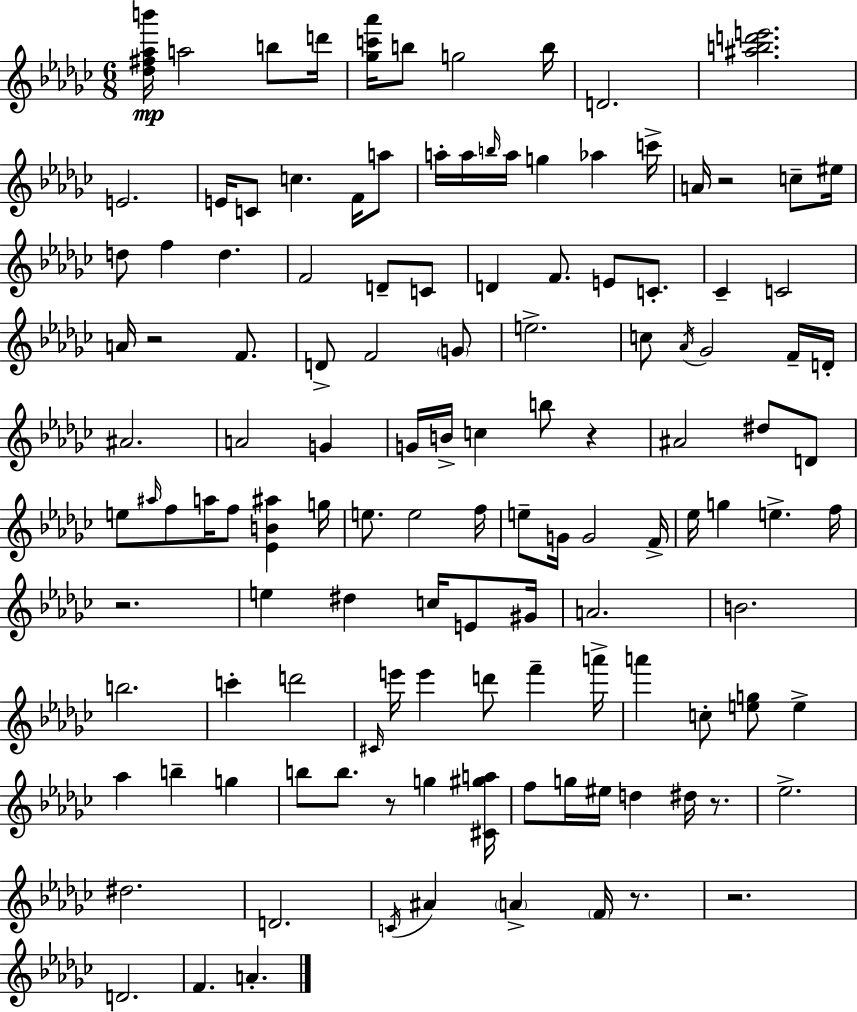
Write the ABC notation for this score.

X:1
T:
M:6/8
L:1/8
K:Ebm
!mp![d^fa=b']/2 =a4 =b =d'/2 | [g=c'a']/2 =b =g4 =b/2 | =D6 | [^a=b=d'=e']6 |
=E6 | =E/2 =C =c3 F/2 =a | .=a/2 =a/2 {=b/2} =a/2 =g2 _a2 !accent!=c'/2 | =A/2 z4 !tenuto!=c ^e/2 |
=d f2 =d3 | F4 !tenuto!=D =C | =D2 F3/2 =E .=C3/2 | !tenuto!C2 =C4 |
=A/2 z4 F3/2 | !accent!=D F4 =G | !accent!=e6 | =c {/A/2} G4 !tenuto!F/2 .=D/2 |
^A6 | =A4 =G2 | =G/2 !accent!=B/2 =c2 =b z2 | ^A4 ^d =D |
=e {^a/2} f =a/2 f [_E=B^a]2 =g/2 | =e3/2 =e4 f/2 | !tenuto!=e =G/2 =G4 !accent!F/2 | e/2 =g2 !accent!=e3 f/2 |
z6 | =e2 ^d2 =c/2 =E ^G/2 | =A6 | =B6 |
=b6 | .=c'2 =d'4 | {^C/2} =e'/2 =e'2 =d' !tenuto!f'2 !accent!=a'/2 | =a'2 .=c [=e=g] !accent!=e2 |
a2 !tenuto!=b2 =g2 | =b =b3/2 z =g2 [^C^g=a]/2 | f =g/2 ^e/2 =d2 ^d/2 z3/2 | !accent!e6 |
^d6 | =D6 | {/=C/2} ^A2 !accent!=A2 F/2 z3/2 | z6 |
=D6 | F3 .=A3 |]